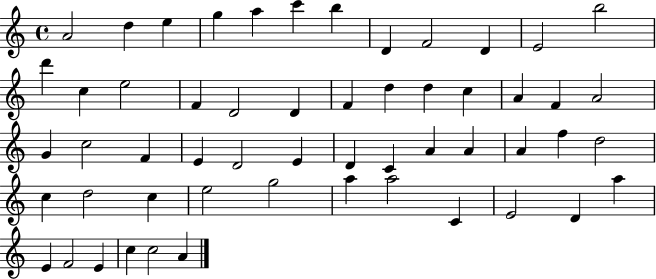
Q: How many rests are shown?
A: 0